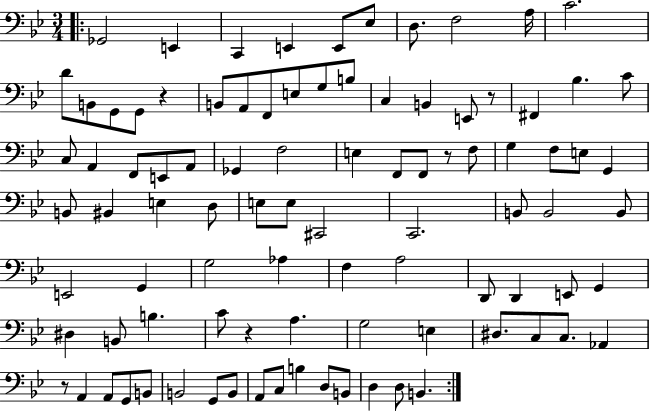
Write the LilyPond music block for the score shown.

{
  \clef bass
  \numericTimeSignature
  \time 3/4
  \key bes \major
  \repeat volta 2 { \bar ".|:" ges,2 e,4 | c,4 e,4 e,8 ees8 | d8. f2 a16 | c'2. | \break d'8 b,8 g,8 g,8 r4 | b,8 a,8 f,8 e8 g8 b8 | c4 b,4 e,8 r8 | fis,4 bes4. c'8 | \break c8 a,4 f,8 e,8 a,8 | ges,4 f2 | e4 f,8 f,8 r8 f8 | g4 f8 e8 g,4 | \break b,8 bis,4 e4 d8 | e8 e8 cis,2 | c,2. | b,8 b,2 b,8 | \break e,2 g,4 | g2 aes4 | f4 a2 | d,8 d,4 e,8 g,4 | \break dis4 b,8 b4. | c'8 r4 a4. | g2 e4 | dis8. c8 c8. aes,4 | \break r8 a,4 a,8 g,8 b,8 | b,2 g,8 b,8 | a,8 c8 b4 d8 b,8 | d4 d8 b,4. | \break }
}